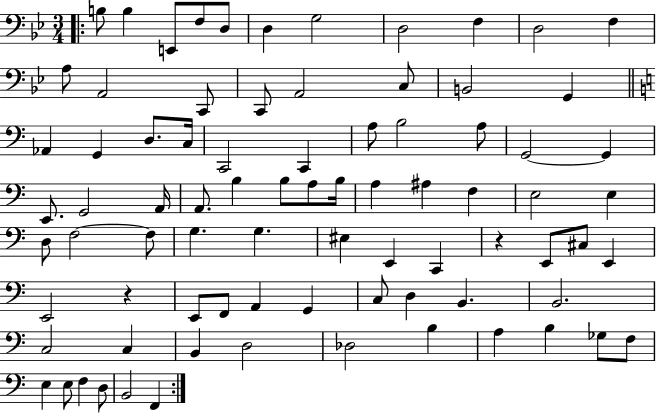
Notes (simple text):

B3/e B3/q E2/e F3/e D3/e D3/q G3/h D3/h F3/q D3/h F3/q A3/e A2/h C2/e C2/e A2/h C3/e B2/h G2/q Ab2/q G2/q D3/e. C3/s C2/h C2/q A3/e B3/h A3/e G2/h G2/q E2/e. G2/h A2/s A2/e. B3/q B3/e A3/e B3/s A3/q A#3/q F3/q E3/h E3/q D3/e F3/h F3/e G3/q. G3/q. E#3/q E2/q C2/q R/q E2/e C#3/e E2/q E2/h R/q E2/e F2/e A2/q G2/q C3/e D3/q B2/q. B2/h. C3/h C3/q B2/q D3/h Db3/h B3/q A3/q B3/q Gb3/e F3/e E3/q E3/e F3/q D3/e B2/h F2/q